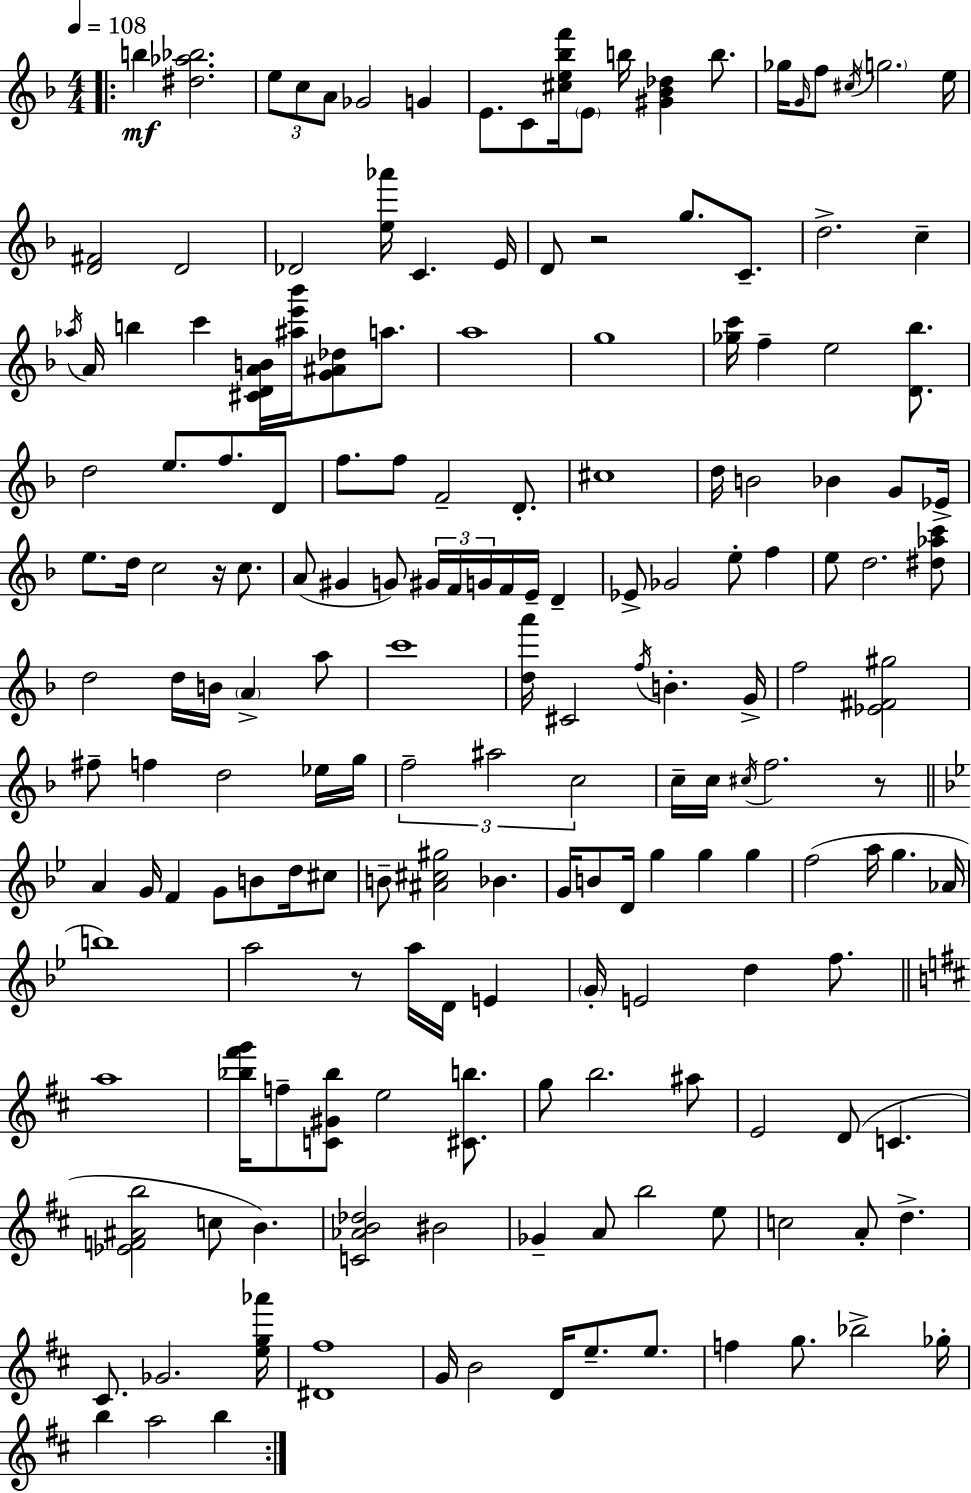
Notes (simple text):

B5/q [D#5,Ab5,Bb5]/h. 3(E5/e C5/e A4/e) Gb4/h G4/q E4/e. C4/e [C#5,E5,Bb5,F6]/s E4/e B5/s [G#4,Bb4,Db5]/q B5/e. Gb5/s {G4/s} F5/e {C#5/s} G5/h. E5/s [D4,F#4]/h D4/h Db4/h [E5,Ab6]/s C4/q. E4/s D4/e R/h G5/e. C4/e. D5/h. C5/q {Ab5/s} A4/s B5/q C6/q [C#4,D4,A4,B4]/s [A#5,E6,Bb6]/s [G4,A#4,Db5]/e A5/e. A5/w G5/w [Gb5,C6]/s F5/q E5/h [D4,Bb5]/e. D5/h E5/e. F5/e. D4/e F5/e. F5/e F4/h D4/e. C#5/w D5/s B4/h Bb4/q G4/e Eb4/s E5/e. D5/s C5/h R/s C5/e. A4/e G#4/q G4/e 3(G#4/s F4/s G4/s) F4/s E4/s D4/q Eb4/e Gb4/h E5/e F5/q E5/e D5/h. [D#5,Ab5,C6]/e D5/h D5/s B4/s A4/q A5/e C6/w [D5,A6]/s C#4/h {F5/s} B4/q. G4/s F5/h [Eb4,F#4,G#5]/h F#5/e F5/q D5/h Eb5/s G5/s 3(F5/h A#5/h C5/h) C5/s C5/s {C#5/s} F5/h. R/e A4/q G4/s F4/q G4/e B4/e D5/s C#5/e B4/e [A#4,C#5,G#5]/h Bb4/q. G4/s B4/e D4/s G5/q G5/q G5/q F5/h A5/s G5/q. Ab4/s B5/w A5/h R/e A5/s D4/s E4/q G4/s E4/h D5/q F5/e. A5/w [Bb5,F#6,G6]/s F5/e [C4,G#4,Bb5]/e E5/h [C#4,B5]/e. G5/e B5/h. A#5/e E4/h D4/e C4/q. [Eb4,F4,A#4,B5]/h C5/e B4/q. [C4,Ab4,B4,Db5]/h B#4/h Gb4/q A4/e B5/h E5/e C5/h A4/e D5/q. C#4/e. Gb4/h. [E5,G5,Ab6]/s [D#4,F#5]/w G4/s B4/h D4/s E5/e. E5/e. F5/q G5/e. Bb5/h Gb5/s B5/q A5/h B5/q